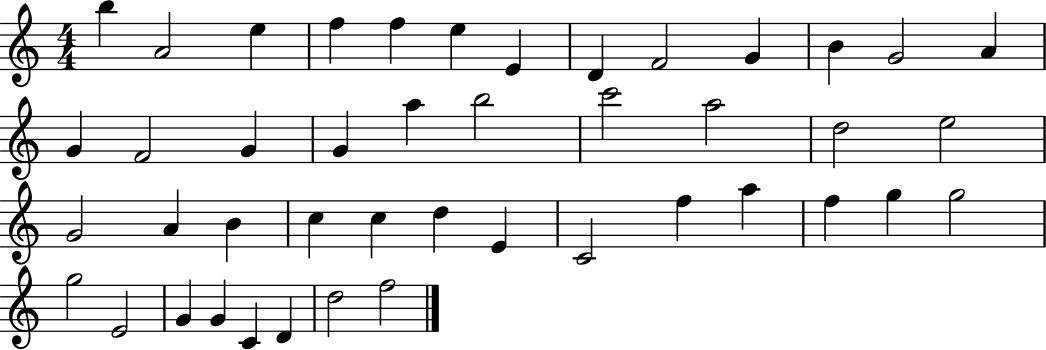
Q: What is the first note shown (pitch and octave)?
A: B5